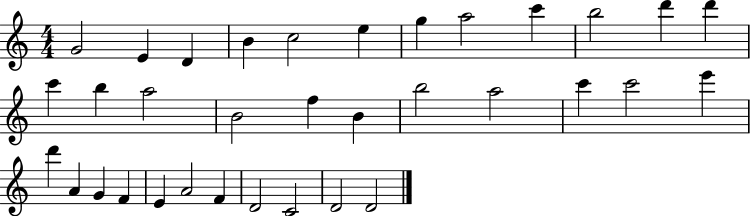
X:1
T:
M:4/4
L:1/8
K:C
G4 E2 D2 | B2 c4 e2 | g2 a4 c'2 | b4 d'2 d'2 |
c'2 b2 a4 | B4 f2 B2 | b4 a4 | c'2 c'4 e'2 |
d'2 A2 G2 F2 | E2 A4 F2 | D4 C4 | D4 D4 |]